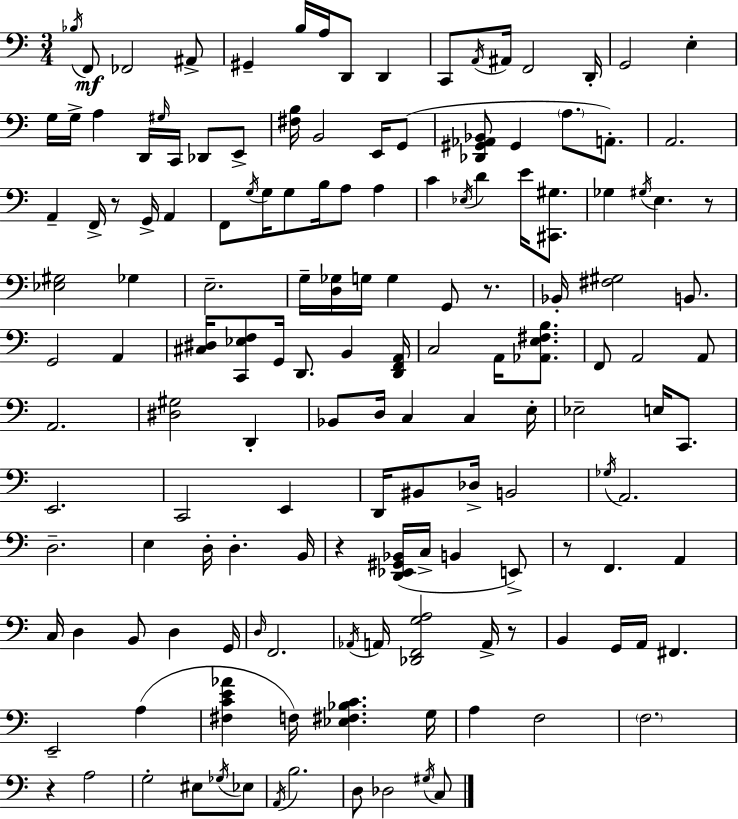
{
  \clef bass
  \numericTimeSignature
  \time 3/4
  \key c \major
  \acciaccatura { bes16 }\mf f,8 fes,2 ais,8-> | gis,4-- b16 a16 d,8 d,4 | c,8 \acciaccatura { a,16 } ais,16 f,2 d,16-. | g,2 e4-. | \break g16 g16-> a4 d,16 \grace { gis16 } c,16 des,8 e,8-> | <fis b>16 b,2 e,16 g,8( | <des, gis, aes, bes,>8 gis,4 \parenthesize a8. a,8.-.) | a,2. | \break a,4-- f,16-> r8 g,16-> a,4 | f,8 \acciaccatura { g16 } g16 g8 b16 a8 a4 | c'4 \acciaccatura { ees16 } d'4 e'16 <cis, gis>8. | ges4 \acciaccatura { gis16 } e4. r8 | \break <ees gis>2 ges4 | e2.-- | g16-- <d ges>16 g16 g4 g,8 r8. | bes,16-. <fis gis>2 b,8. | \break g,2 a,4 | <cis dis>16 <c, ees f>8 g,16 d,8. b,4 <d, f, a,>16 | c2 a,16 <aes, e fis b>8. | f,8 a,2 a,8 | \break a,2. | <dis gis>2 d,4-. | bes,8 d16 c4 c4 e16-. | ees2-- e16 c,8. | \break e,2. | c,2 e,4 | d,16 bis,8 des16-> b,2 | \acciaccatura { ges16 } a,2. | \break d2.-- | e4 d16-. d4.-. b,16 | r4 <d, ees, gis, bes,>16( c16-> b,4 e,8->) | r8 f,4. a,4 | \break c16 d4 b,8 d4 g,16 | \grace { d16 } f,2. | \acciaccatura { aes,16 } a,16 <des, f, g a>2 a,16-> r8 | b,4 g,16 a,16 fis,4. | \break e,2-- a4( | <fis c' e' aes'>4 f16) <ees fis bes c'>4. g16 | a4 f2 | \parenthesize f2. | \break r4 a2 | g2-. eis8 \acciaccatura { ges16 } ees8 | \acciaccatura { a,16 } b2. | d8 des2 \acciaccatura { gis16 } c8 | \break \bar "|."
}